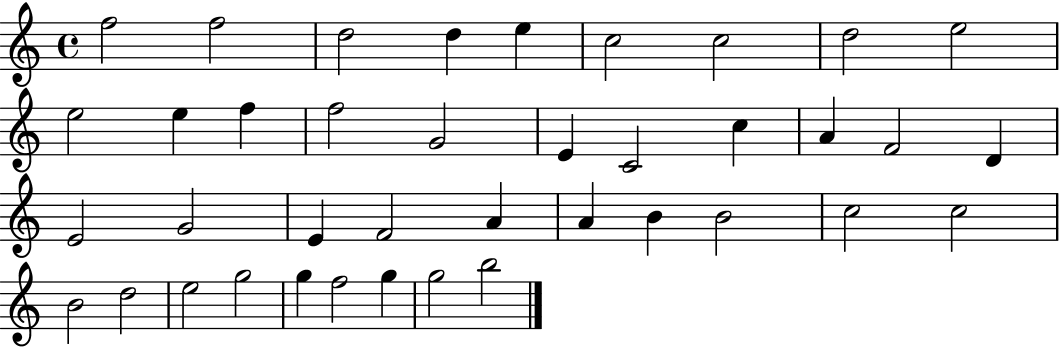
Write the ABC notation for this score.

X:1
T:
M:C
L:1/8
K:C
f4 f4 | d4 d2 e2 | c4 c4 | d4 e4 |
e4 e2 f2 | f4 G4 | E2 C4 c2 | A2 F4 D2 |
E4 G4 | E2 F4 A2 | A2 B2 B4 | c4 c4 |
B4 d4 | e4 g4 | g2 f4 g2 | g4 b4 |]